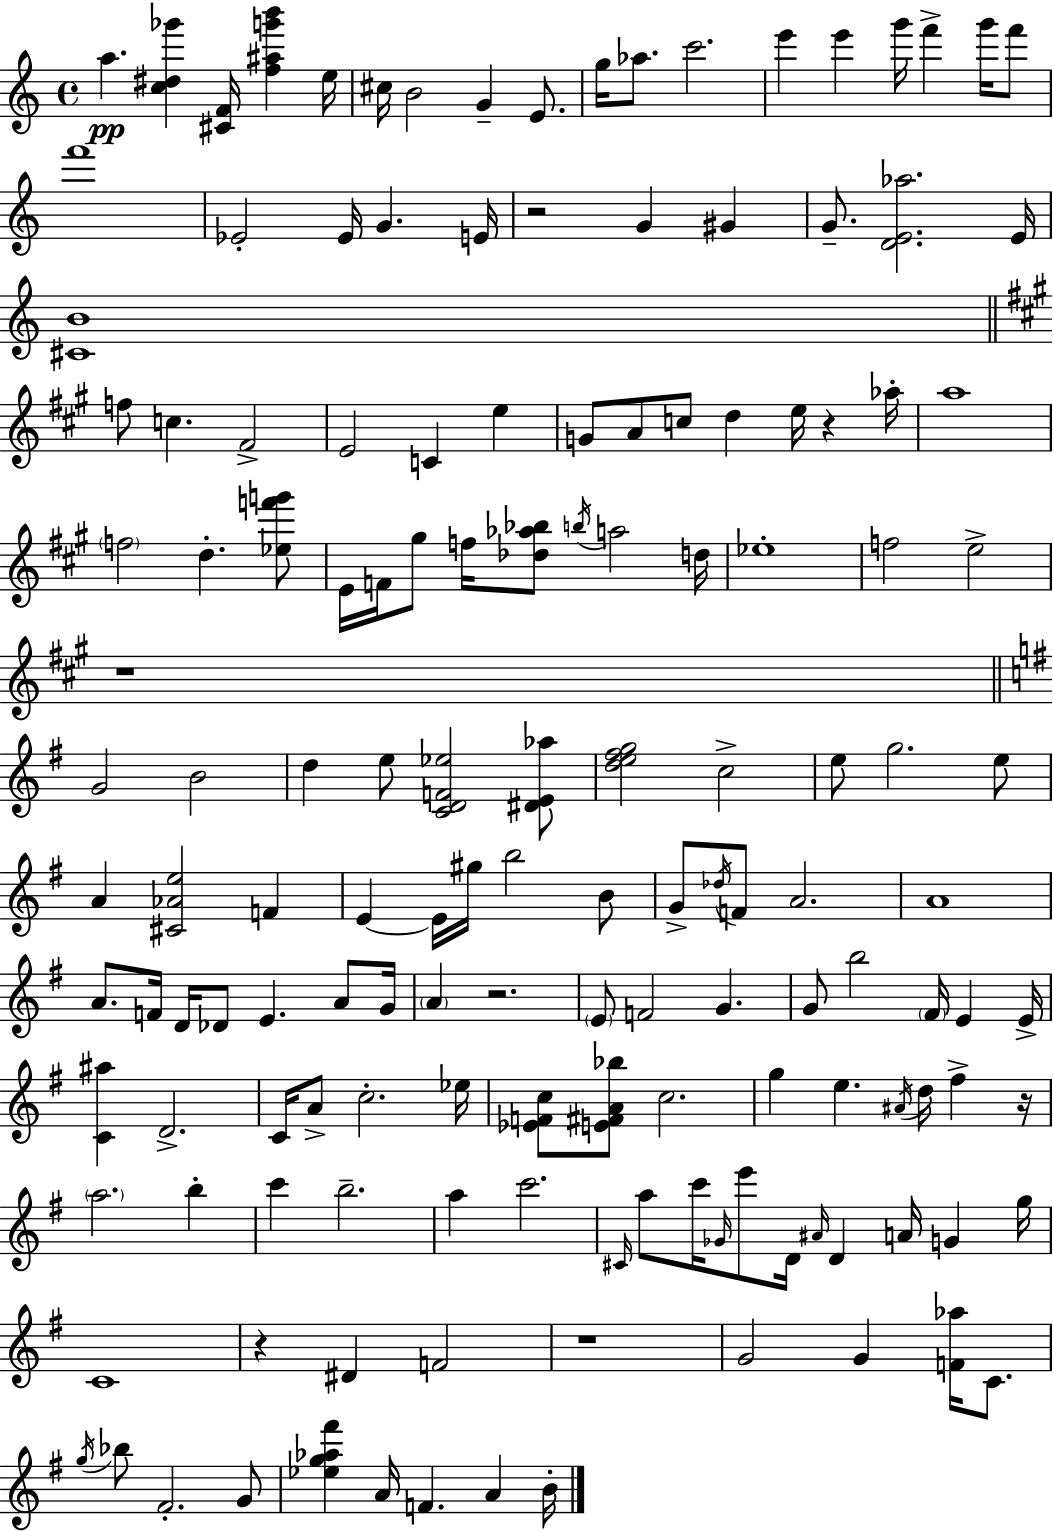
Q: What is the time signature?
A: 4/4